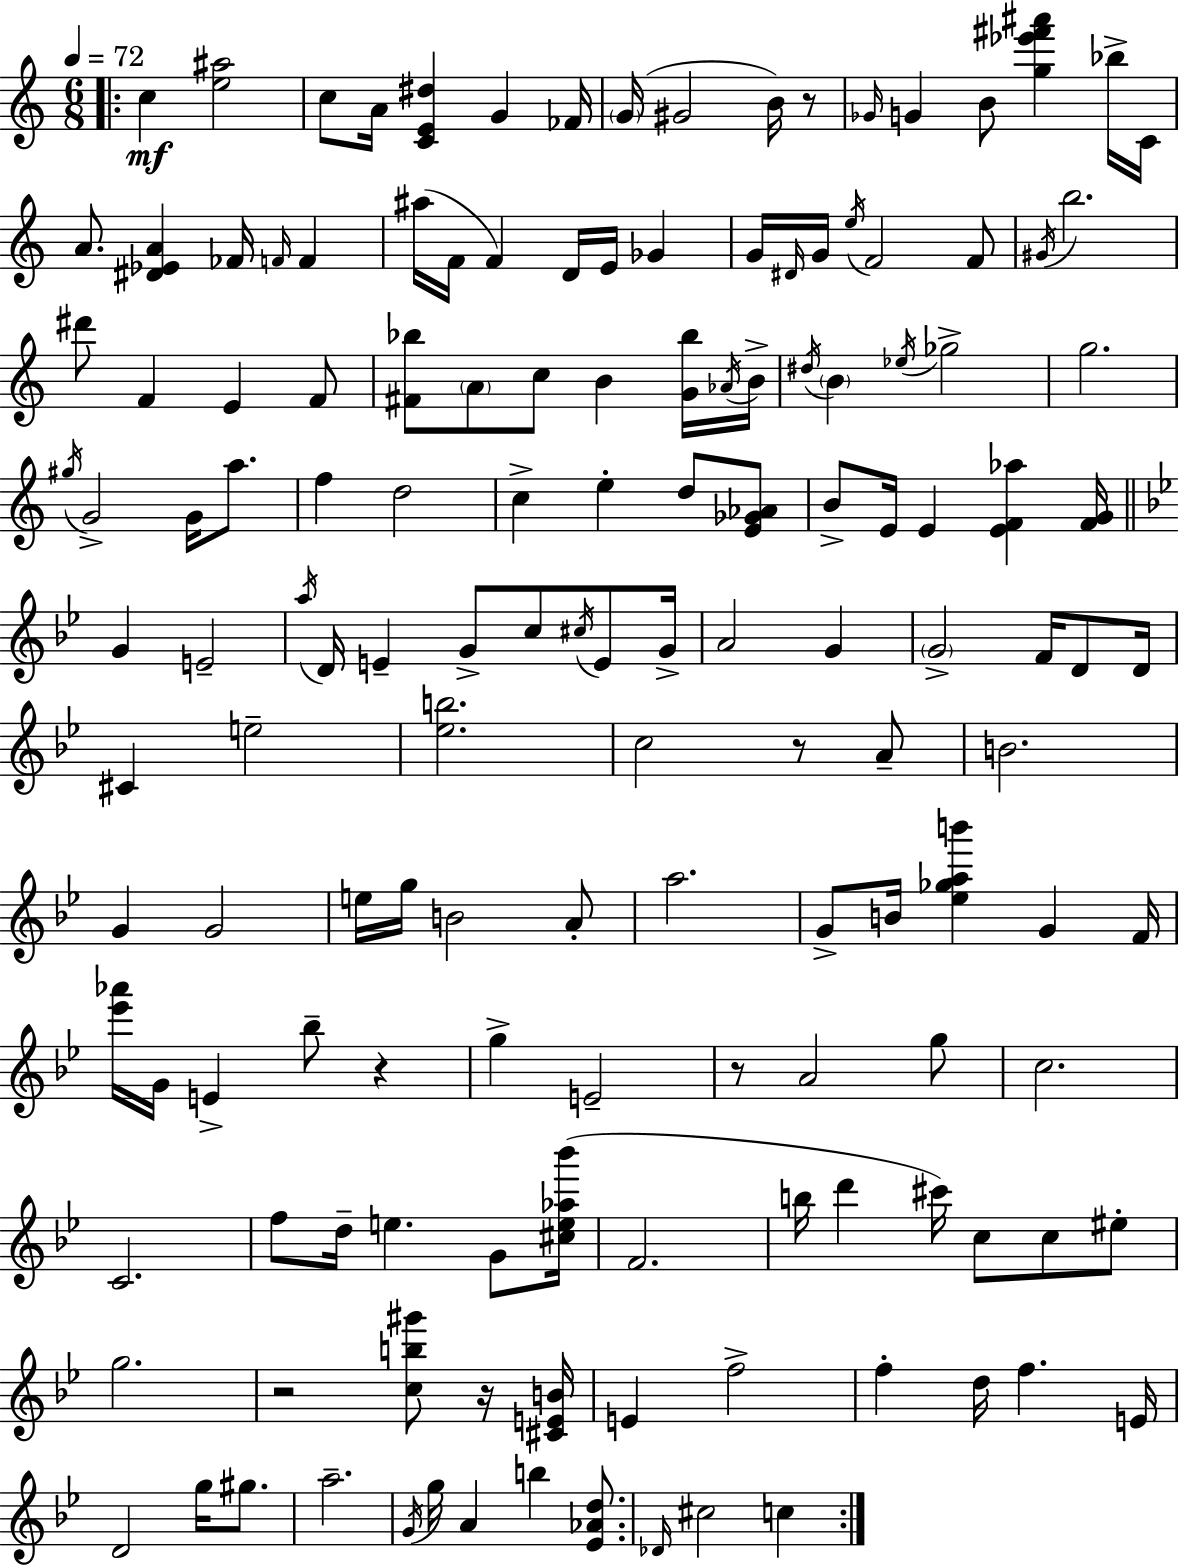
X:1
T:
M:6/8
L:1/8
Q:1/4=72
K:C
|: !mf!c2 [e^a]4 | c A/2 [CE^d]2 G2 _F/2 | (G/2 ^G4 B/2) z | {_G/2} =G2 B [=g_e'^f'^a']2 !accent!_b/2 C/2 |
A3/2 [^D_EA]2 _F/2 {=F/2} =F2 | (^a/2 F/2 F2) D/2 E/2 _G2 | G/2 {^D/2} G/2 {/e/2} F4 F | {/^G/2} b6 |
^d' F2 E2 F | [^F_b] A c =B2 [G_b]/2 {/_A/2} !accent!=B/2 | {/^d/2} B2 {/_e/2} !accent!_g4 | g6 |
{/^g/2} !accent!=G4 =G/2 a3/2 | f2 d4 | !accent!c2 .e2 d [E_G_A] | !accent!B E/2 E2 [EF_a]2 [FG]/2 ||
K:Bb
G2 !tenuto!=E4 | {/a/2} D/2 !tenuto!=E2 !accent!G c {/^c/2} =E !accent!G/2 | A4 G2 | !accent!G4 F/2 D D/2 |
^C2 !tenuto!=e4 | [e=b]6 | c4 z !tenuto!A | =B6 |
G2 G4 | =e/2 g/2 =B4 .A | a6 | !accent!G =B/2 [e_ga=b']2 =G2 F/2 |
[e'_a']/2 G/2 !accent!=E2 !tenuto!b z2 | !accent!g2 !tenuto!=E4 | z A4 g | c6 |
C6 | f !tenuto!d/2 =e3 G ([^c=e_ab']/2 | F6 | =b/2 d'2 ^c'/2) =c =c .^e |
g6 | z4 [c=b^g'] z/2 [^C=E=B]/2 | =E2 !accent!f4 | .f2 d/2 f3 =E/2 |
D4 g/2 ^g3/2 | !tenuto!a6 | {/G/2} g/2 A2 =b2 [E_Ad]3/2 | {_D/2} ^c4 =c2 :|